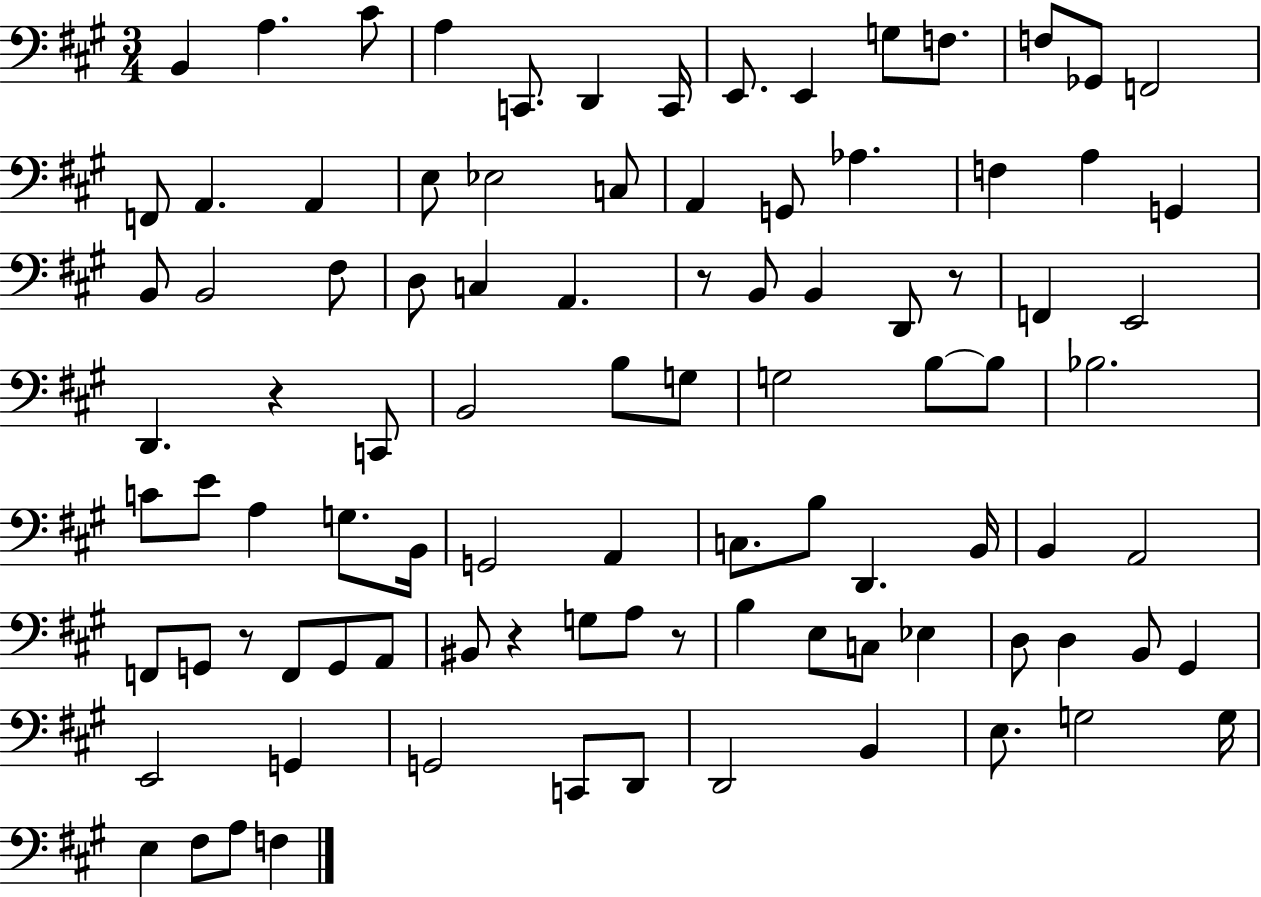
B2/q A3/q. C#4/e A3/q C2/e. D2/q C2/s E2/e. E2/q G3/e F3/e. F3/e Gb2/e F2/h F2/e A2/q. A2/q E3/e Eb3/h C3/e A2/q G2/e Ab3/q. F3/q A3/q G2/q B2/e B2/h F#3/e D3/e C3/q A2/q. R/e B2/e B2/q D2/e R/e F2/q E2/h D2/q. R/q C2/e B2/h B3/e G3/e G3/h B3/e B3/e Bb3/h. C4/e E4/e A3/q G3/e. B2/s G2/h A2/q C3/e. B3/e D2/q. B2/s B2/q A2/h F2/e G2/e R/e F2/e G2/e A2/e B#2/e R/q G3/e A3/e R/e B3/q E3/e C3/e Eb3/q D3/e D3/q B2/e G#2/q E2/h G2/q G2/h C2/e D2/e D2/h B2/q E3/e. G3/h G3/s E3/q F#3/e A3/e F3/q